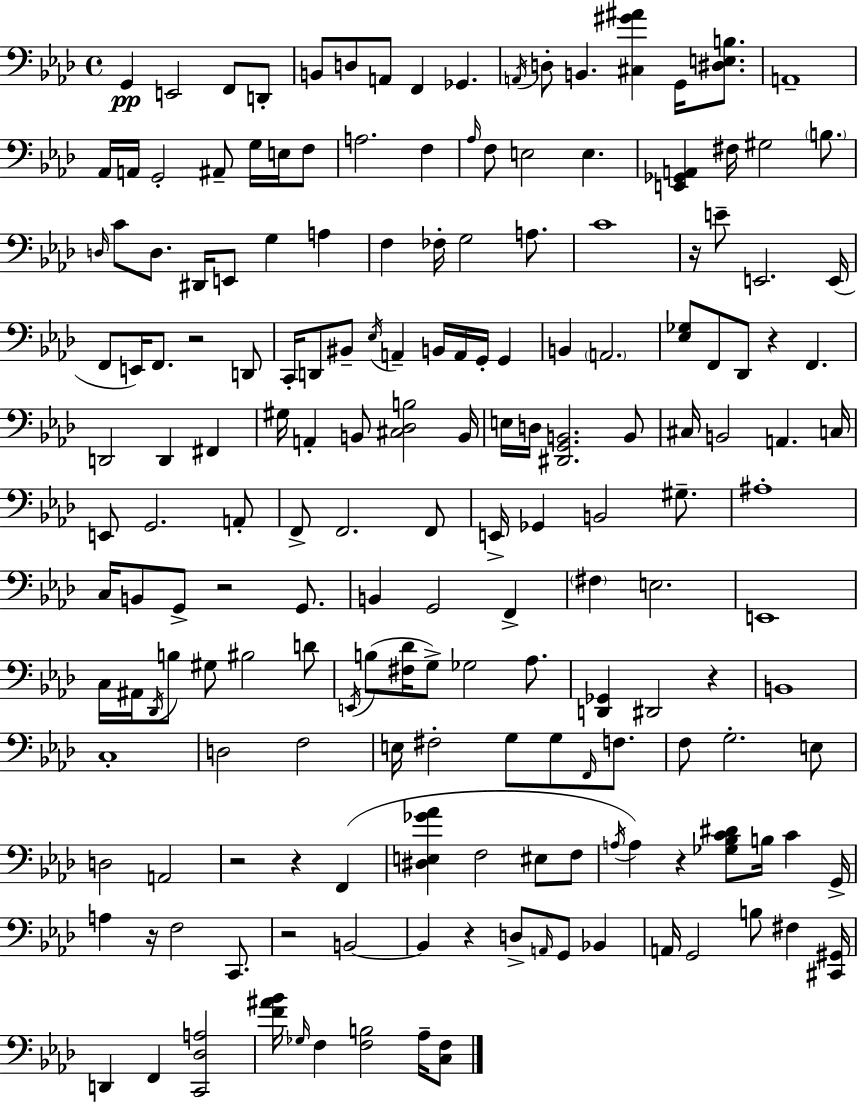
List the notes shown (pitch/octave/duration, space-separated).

G2/q E2/h F2/e D2/e B2/e D3/e A2/e F2/q Gb2/q. {A2/s} D3/e B2/q. [C#3,G#4,A#4]/q G2/s [D#3,E3,B3]/e. A2/w Ab2/s A2/s G2/h A#2/e G3/s E3/s F3/e A3/h. F3/q {Ab3/s} F3/e E3/h E3/q. [E2,Gb2,A2]/q F#3/s G#3/h B3/e. {D3/s} C4/e D3/e. D#2/s E2/e G3/q A3/q F3/q Fb3/s G3/h A3/e. C4/w R/s E4/e E2/h. E2/s F2/e E2/s F2/e. R/h D2/e C2/s D2/e B#2/e {Eb3/s} A2/q B2/s A2/s G2/s G2/q B2/q A2/h. [Eb3,Gb3]/e F2/e Db2/e R/q F2/q. D2/h D2/q F#2/q G#3/s A2/q B2/e [C#3,Db3,B3]/h B2/s E3/s D3/s [D#2,G2,B2]/h. B2/e C#3/s B2/h A2/q. C3/s E2/e G2/h. A2/e F2/e F2/h. F2/e E2/s Gb2/q B2/h G#3/e. A#3/w C3/s B2/e G2/e R/h G2/e. B2/q G2/h F2/q F#3/q E3/h. E2/w C3/s A#2/s {Db2/s} B3/e G#3/e B#3/h D4/e {E2/s} B3/e [F#3,Db4]/s G3/e Gb3/h Ab3/e. [D2,Gb2]/q D#2/h R/q B2/w C3/w D3/h F3/h E3/s F#3/h G3/e G3/e {F2/s} F3/e. F3/e G3/h. E3/e D3/h A2/h R/h R/q F2/q [D#3,E3,Gb4,Ab4]/q F3/h E#3/e F3/e {A3/s} A3/q R/q [Gb3,Bb3,C4,D#4]/e B3/s C4/q G2/s A3/q R/s F3/h C2/e. R/h B2/h B2/q R/q D3/e {A2/s} G2/e Bb2/q A2/s G2/h B3/e F#3/q [C#2,G#2]/s D2/q F2/q [C2,Db3,A3]/h [F4,A#4,Bb4]/s {Gb3/s} F3/q [F3,B3]/h Ab3/s [C3,F3]/e